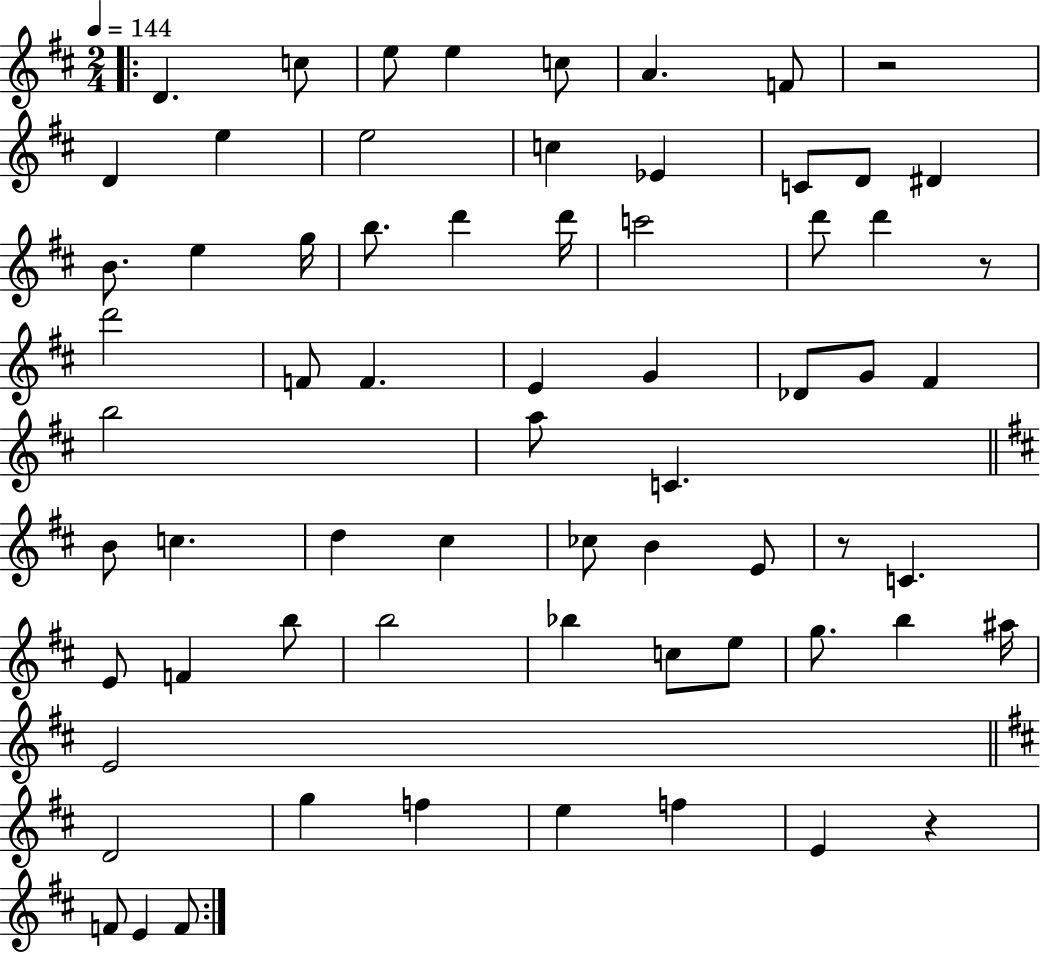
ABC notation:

X:1
T:
M:2/4
L:1/8
Q:1/4=144
K:D
|: D3 =c | e e2 =c | A3 =F | z4 |
D2 e2 | e4 | =c2 _E2 | =C D ^D2 |
B3/2 e2 g/2 | b3/2 d'2 d'/2 | =c'4 | d' d'2 z |
d'4 | =F =F3 | E2 G2 | _D G F2 |
b4 | a =C3 ||
K:D
B =c3 | d2 c2 | _c B2 E | z =C3 |
E =F2 b | b4 | _b2 =c e | g3/2 b2 ^a/2 |
E4 ||
K:D
D4 | g2 =f2 | e2 =f2 | E2 z2 |
=F E2 =F :|